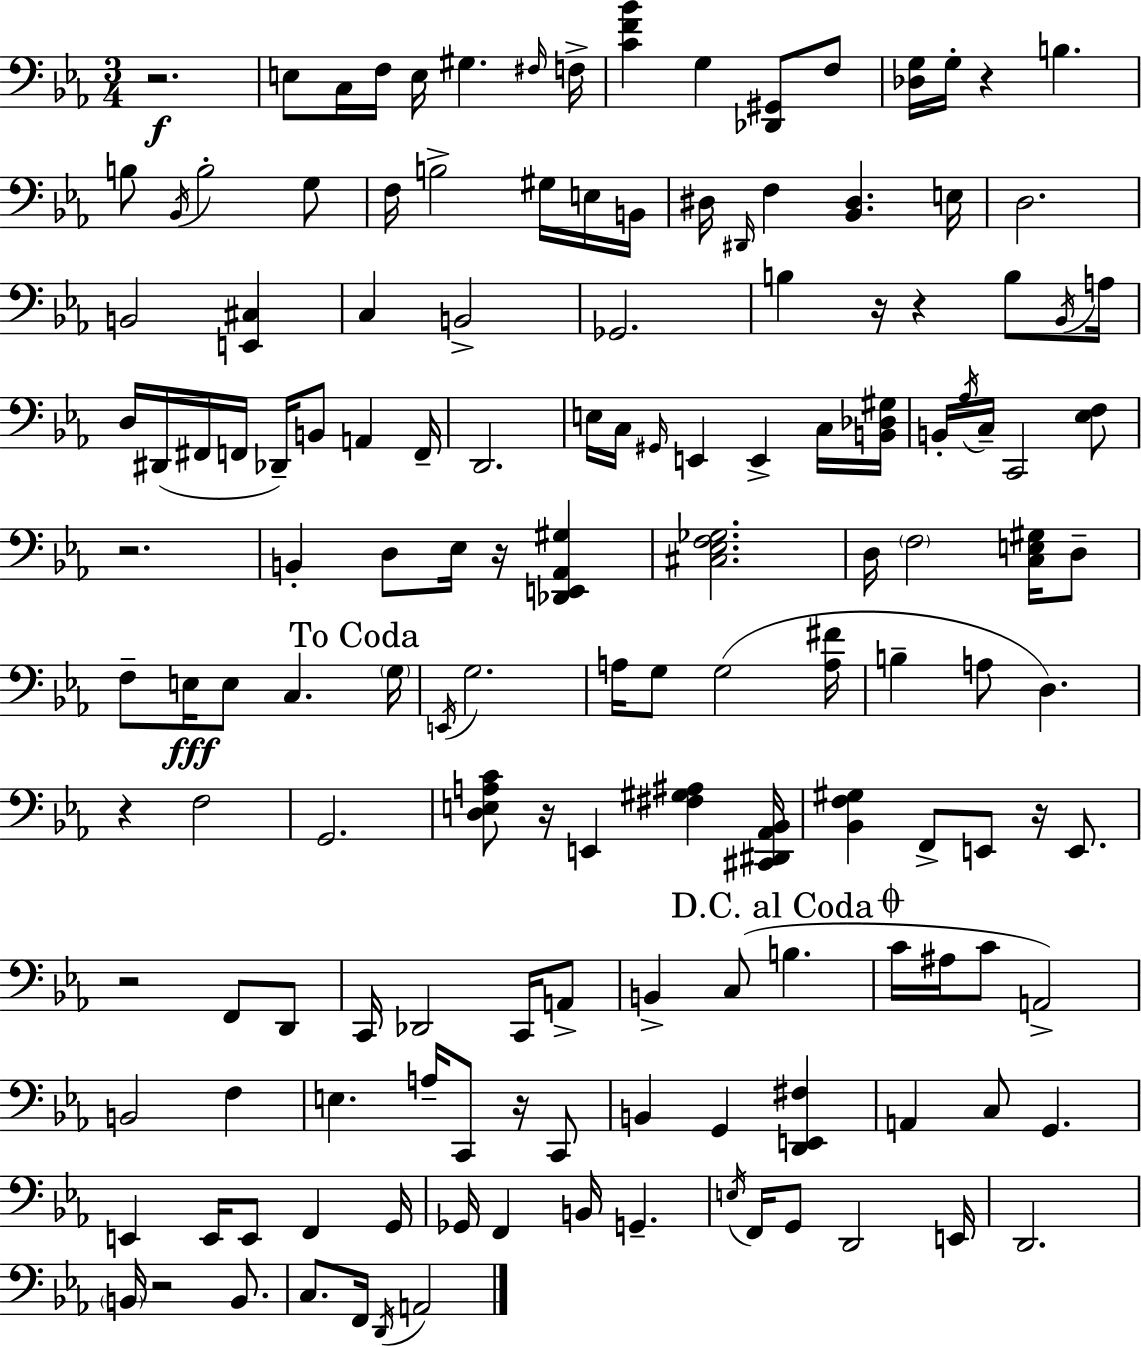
{
  \clef bass
  \numericTimeSignature
  \time 3/4
  \key c \minor
  r2.\f | e8 c16 f16 e16 gis4. \grace { fis16 } f16-> | <c' f' bes'>4 g4 <des, gis,>8 f8 | <des g>16 g16-. r4 b4. | \break b8 \acciaccatura { bes,16 } b2-. g8 | f16 b2-> gis16 e16 b,16 | dis16 \grace { dis,16 } f4 <bes, dis>4. e16 | d2. | \break b,2 <e, cis>4 | c4 b,2-> | ges,2. | b4 r16 r4 b8 \acciaccatura { bes,16 } a16 | \break d16 dis,16( fis,16 f,16 des,16--) b,8 a,4 f,16-- | d,2. | e16 c16 \grace { gis,16 } e,4 e,4-> c16 <b, des gis>16 | b,16-. \acciaccatura { aes16 } c16-- c,2 <ees f>8 | \break r2. | b,4-. d8 ees16 r16 <des, e, aes, gis>4 | <cis ees f ges>2. | d16 \parenthesize f2 <c e gis>16 d8-- | \break f8-- e16\fff e8 c4. \parenthesize g16 | \once \override Score.RehearsalMark.break-visibility = #begin-of-line-invisible \once \override Score.RehearsalMark.self-alignment-X = #RIGHT \mark "To Coda" \acciaccatura { e,16 } g2. | a16 g8 g2( <a fis'>16 | b4-- a8 d4.) | \break r4 f2 | g,2. | <d e a c'>8 r16 e,4 <fis gis ais>4 <cis, dis, aes, bes,>16 | <bes, f gis>4 f,8-> e,8 r16 e,8. | \break r2 f,8 d,8 | c,16 des,2 c,16 a,8-> | b,4-> c8( b4. | \once \override Score.RehearsalMark.break-visibility = #begin-of-line-invisible \once \override Score.RehearsalMark.self-alignment-X = #RIGHT \mark "D.C. al Coda" <>^\markup { \musicglyph "scripts.coda" } c'16 ais16 c'8 a,2->) | \break b,2 f4 | e4. a16-- c,8 r16 c,8 | b,4 g,4 <d, e, fis>4 | a,4 c8 g,4. | \break e,4 e,16 e,8 f,4 g,16 | ges,16 f,4 b,16 g,4.-- | \acciaccatura { e16 } f,16 g,8 d,2 e,16 | d,2. | \break \parenthesize b,16 r2 b,8. | c8. f,16 \acciaccatura { d,16 } a,2 | \bar "|."
}